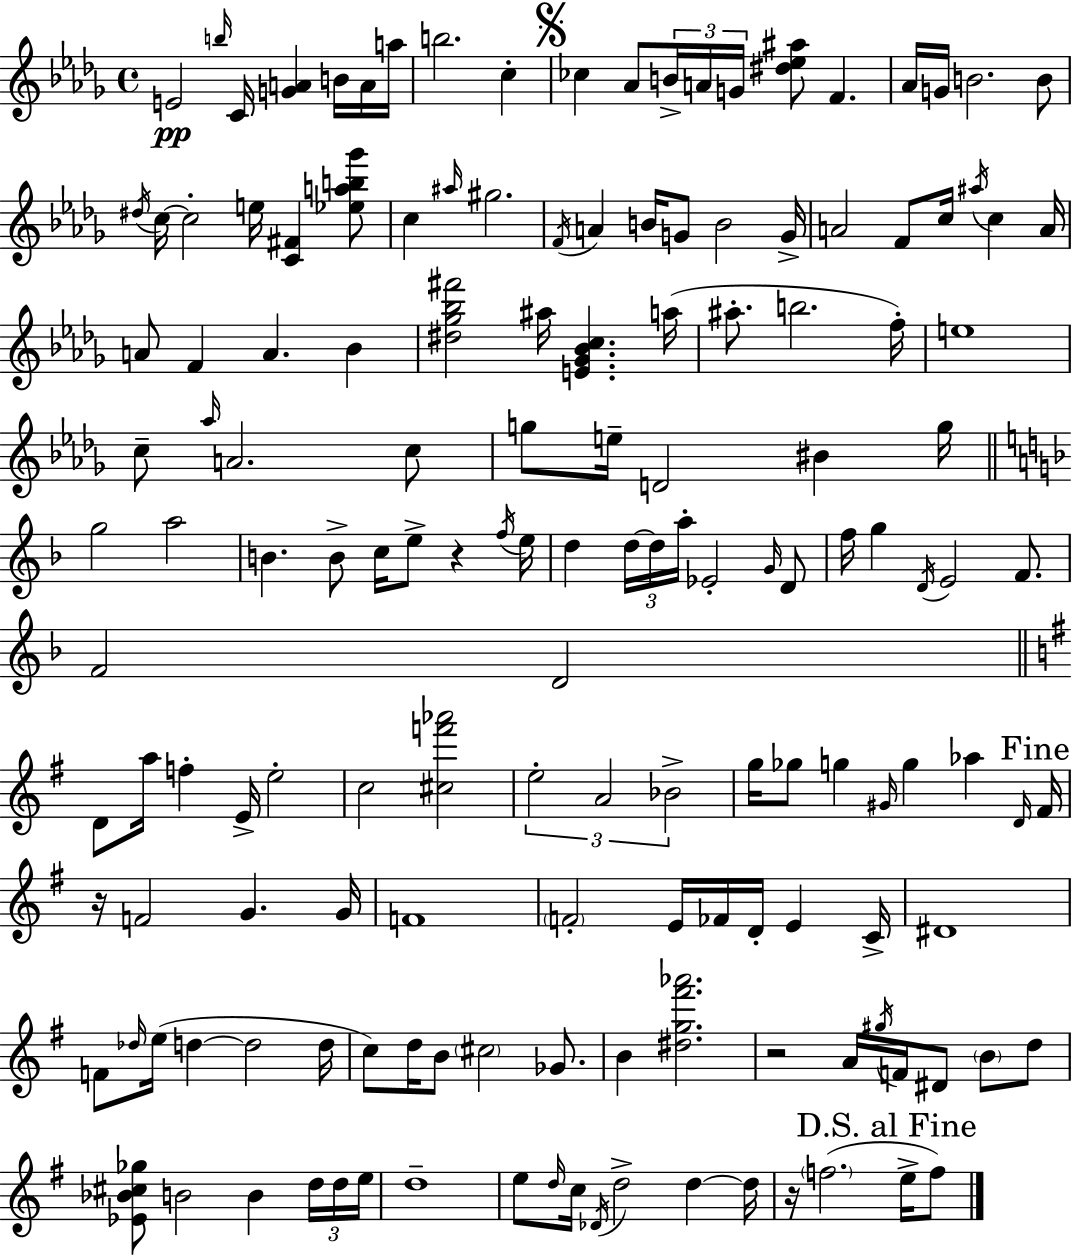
X:1
T:
M:C
L:1/8
K:Bbm
!pp!=E4 {=b/2} C/2 [=G=A]2 =B/2 =A/2 =a/2 | =b6 .c2 !segno!| _c2 A (3!accent!=B/2 =A/2 =G/2 [^de^a] F3 | A/2 =G/2 =B6 =B |
{/^d/2} c/2- .c4 =e/2 [C^F]2 [_e=a=bg'] | c2 {^a/2} ^g6 | {/F/2} =A2 =B/2 =G =B4 !accent!=G/2 | =A4 F c/2 {/^a/2} c2 =A/2 |
=A F2 =A3 B2 | [^dgb^f']4 ^a/2 [=EGBc]3 (=a/2 | .^a3/2 =b6 .f/2) | =e8 |
!tenuto!c {a/2} =A6 c | =g !tenuto!=e/2 =D4 ^B2 =g/2 ||
K:Dm
g4 a4 | =B3 !accent!=B c/2 !accent!e z2 {/f/2} e/2 | d2 (3d/2- d/2 .a/2 ._E4 {G/2} D | f/2 g2 {/D/2} E4 F3/2 |
F4 D4 ||
K:G
D a/2 .=f2 !accent!E/2 .e4 | c4 [^c=f'_a']4 | (3.e4 A4 !accent!_B4 | g/2 _g =g2 {^G/2} =g2 _a2 {D/2} F/2 "^Fine"|
z/2 =F4 G3 G/2 | =F8 | .=F4 E/2 _F/2 .D/2 E2 !accent!C/2 | ^D8 |
=F {_d/2} (e/2 =d2- =d4 =d/2 | c) d/2 B ^c4 _G3/2 | B2 [^dgf'_a']6 | z4 A/2 {/^g/2} =F/2 ^D B =d |
[_E_B^c_g] =B4 =B2 (3d/2 d/2 =e/2 | !tenuto!d8 | e {d/2} c/2 {/_D/2} !accent!=d4 =d2- =d/2 | z/2 (=f6 !accent!e/2 =f) "^D.S. al Fine"|]